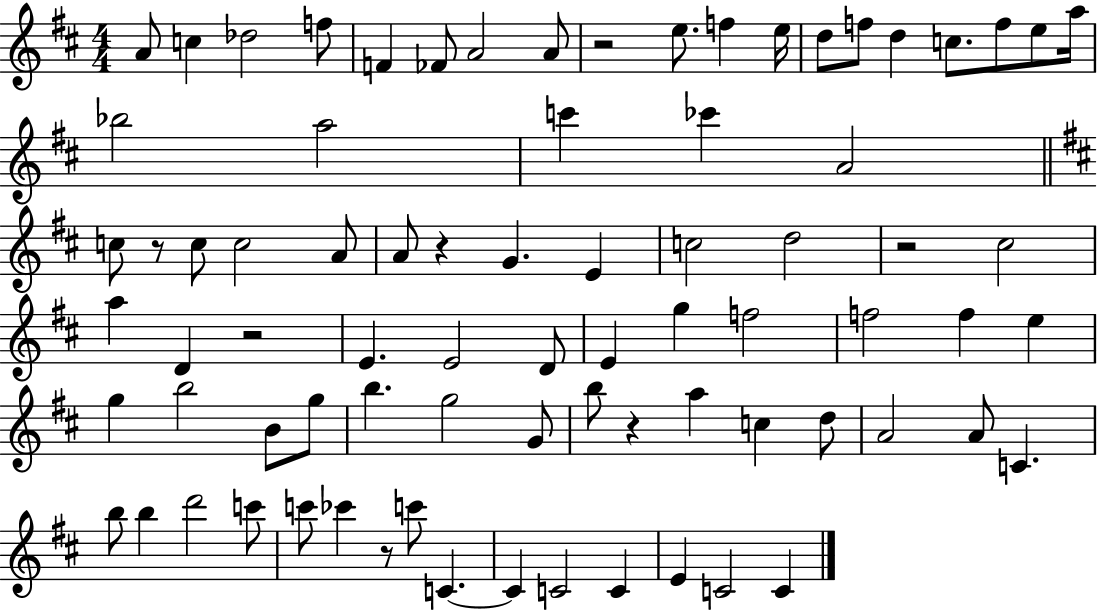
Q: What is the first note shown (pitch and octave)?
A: A4